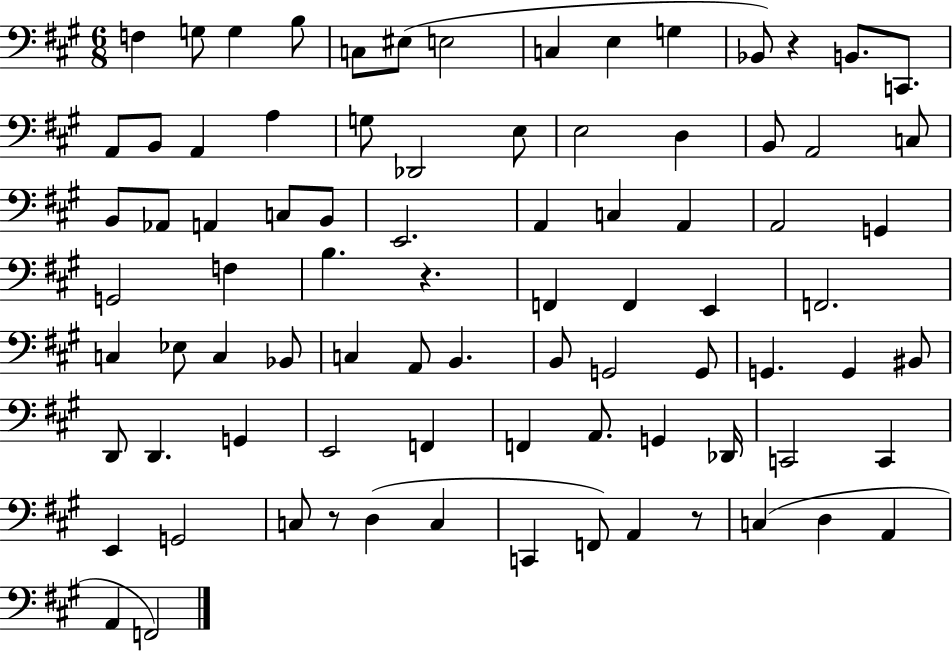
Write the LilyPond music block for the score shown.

{
  \clef bass
  \numericTimeSignature
  \time 6/8
  \key a \major
  f4 g8 g4 b8 | c8 eis8( e2 | c4 e4 g4 | bes,8) r4 b,8. c,8. | \break a,8 b,8 a,4 a4 | g8 des,2 e8 | e2 d4 | b,8 a,2 c8 | \break b,8 aes,8 a,4 c8 b,8 | e,2. | a,4 c4 a,4 | a,2 g,4 | \break g,2 f4 | b4. r4. | f,4 f,4 e,4 | f,2. | \break c4 ees8 c4 bes,8 | c4 a,8 b,4. | b,8 g,2 g,8 | g,4. g,4 bis,8 | \break d,8 d,4. g,4 | e,2 f,4 | f,4 a,8. g,4 des,16 | c,2 c,4 | \break e,4 g,2 | c8 r8 d4( c4 | c,4 f,8) a,4 r8 | c4( d4 a,4 | \break a,4 f,2) | \bar "|."
}